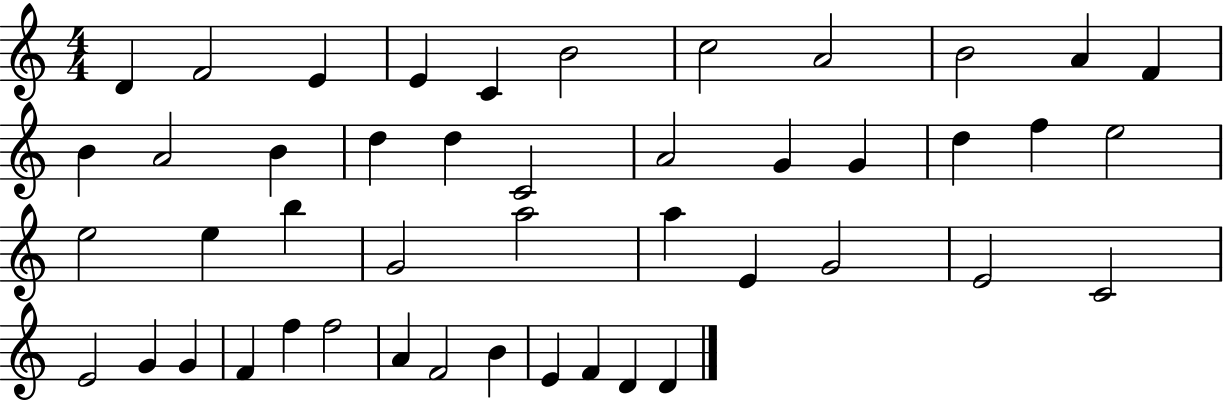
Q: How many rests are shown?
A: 0